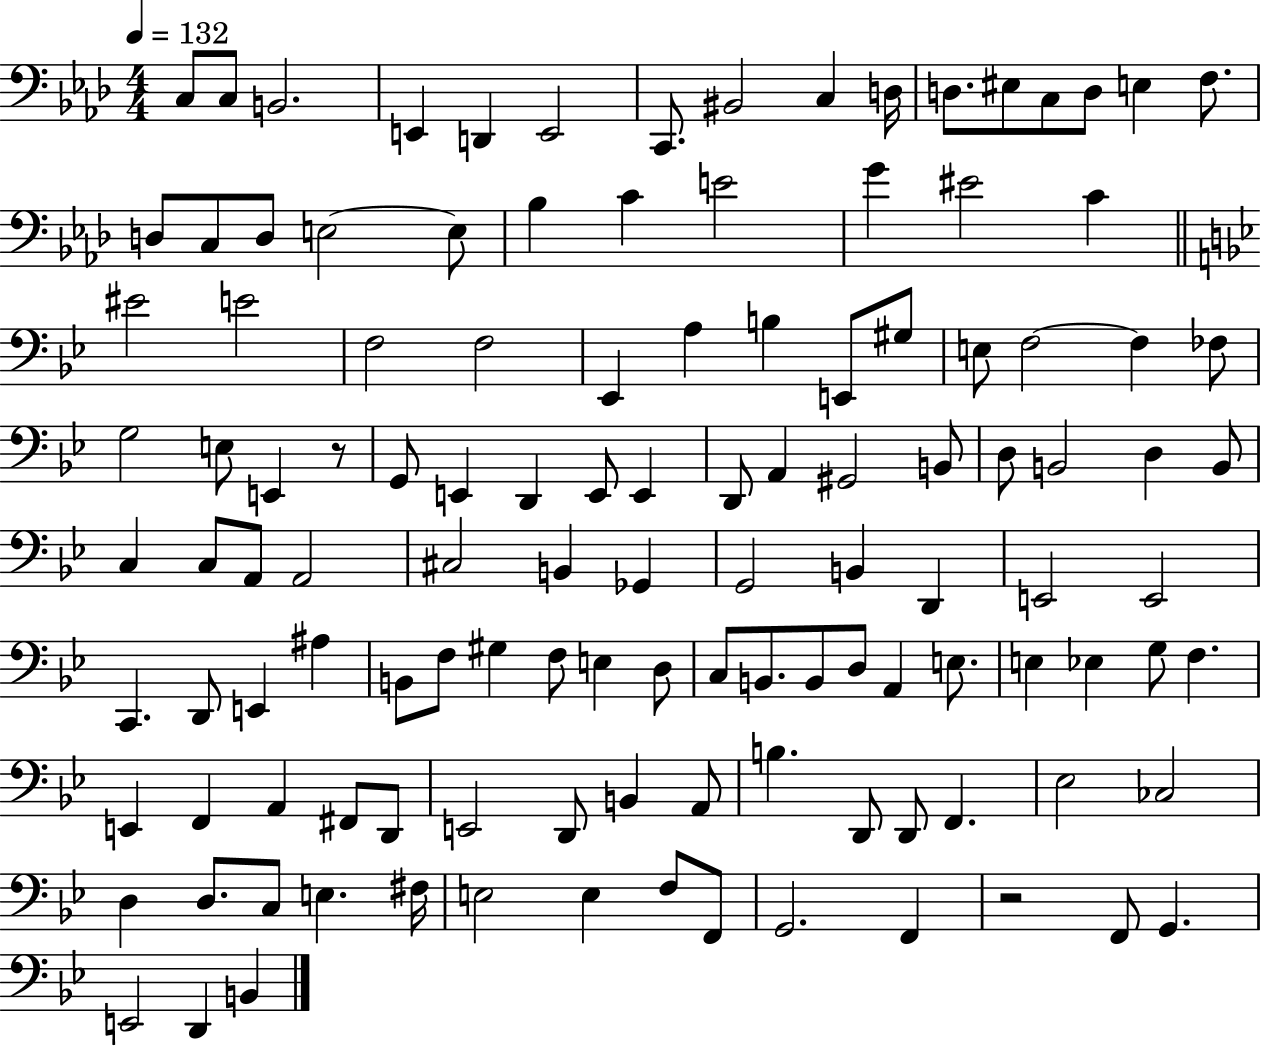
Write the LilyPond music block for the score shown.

{
  \clef bass
  \numericTimeSignature
  \time 4/4
  \key aes \major
  \tempo 4 = 132
  c8 c8 b,2. | e,4 d,4 e,2 | c,8. bis,2 c4 d16 | d8. eis8 c8 d8 e4 f8. | \break d8 c8 d8 e2~ e8 | bes4 c'4 e'2 | g'4 eis'2 c'4 | \bar "||" \break \key bes \major eis'2 e'2 | f2 f2 | ees,4 a4 b4 e,8 gis8 | e8 f2~ f4 fes8 | \break g2 e8 e,4 r8 | g,8 e,4 d,4 e,8 e,4 | d,8 a,4 gis,2 b,8 | d8 b,2 d4 b,8 | \break c4 c8 a,8 a,2 | cis2 b,4 ges,4 | g,2 b,4 d,4 | e,2 e,2 | \break c,4. d,8 e,4 ais4 | b,8 f8 gis4 f8 e4 d8 | c8 b,8. b,8 d8 a,4 e8. | e4 ees4 g8 f4. | \break e,4 f,4 a,4 fis,8 d,8 | e,2 d,8 b,4 a,8 | b4. d,8 d,8 f,4. | ees2 ces2 | \break d4 d8. c8 e4. fis16 | e2 e4 f8 f,8 | g,2. f,4 | r2 f,8 g,4. | \break e,2 d,4 b,4 | \bar "|."
}